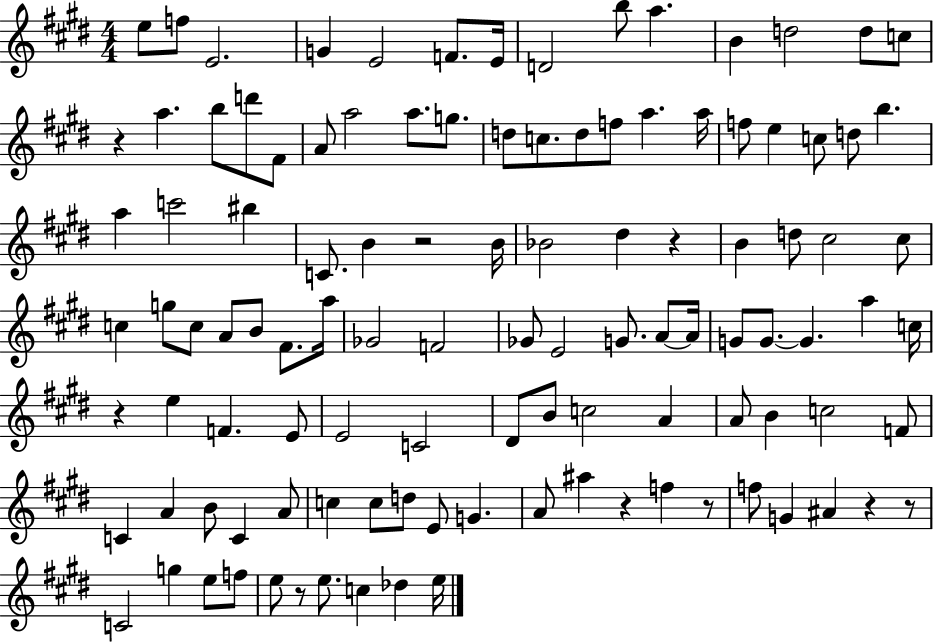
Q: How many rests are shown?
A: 9